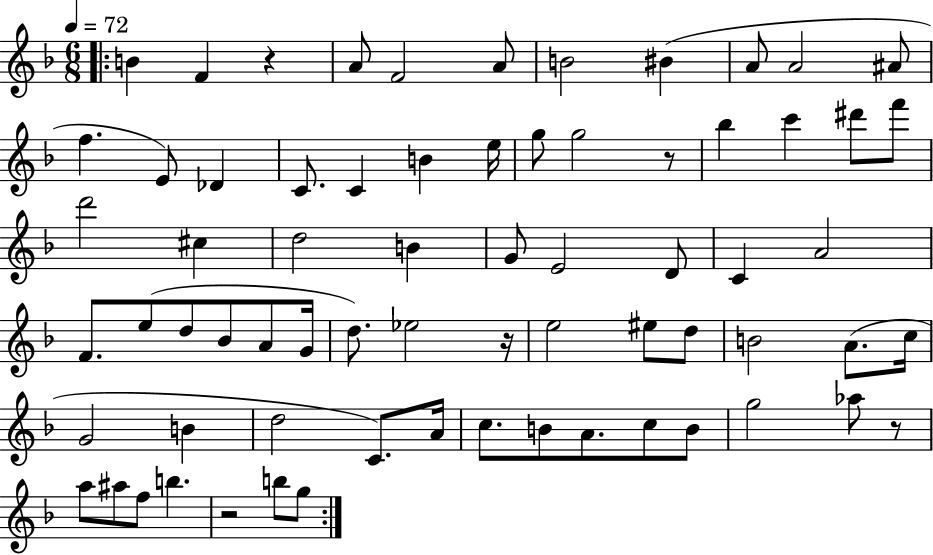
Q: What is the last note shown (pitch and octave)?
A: G5